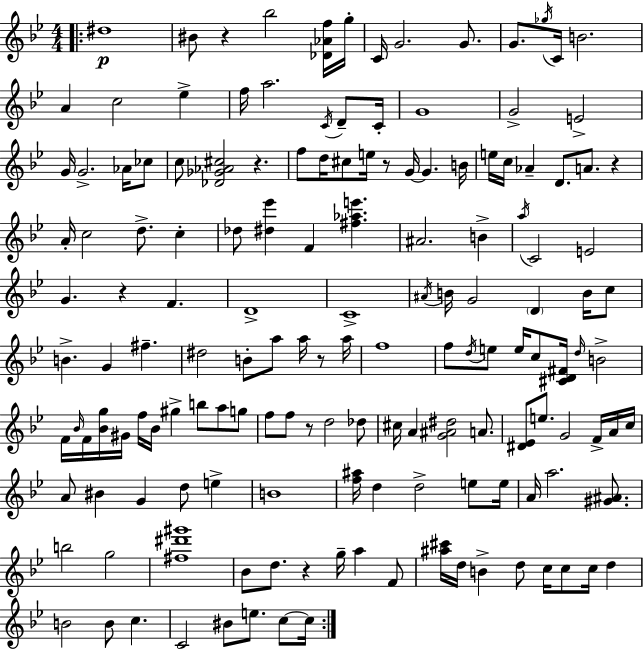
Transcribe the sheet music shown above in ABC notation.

X:1
T:
M:4/4
L:1/8
K:Bb
|: !p!^d8 | ^B z2 _b4 [_D_Af]/2 .g/2 | C/2 G6 G3/2 | G3/2 {/_g/2} C/2 =B6 |
A2 c4 !accent!e2 | f/2 a6 {/C/2} !tenuto!D .C/2 | G8 | !accent!G4 !accent!=E4 |
G/2 !accent!G6 _A/2 _c | c [_D_G_A^c]4 z3 | f d/2 ^c =e/2 z G/2- G3 =B/2 | =e/2 c/2 !tenuto!_A2 D3/2 =A3/2 z2 |
.A/2 c4 !accent!d3/2 .c2 | _d [^de']2 F2 [^f_a=e']3 | ^A6 !accent!=B2 | {/a/2} C4 =E4 |
G3 z2 F3 | !accent!D8 | !accent!C8 | {/^A/2} =B/2 G4 D2 =B/2 c |
!accent!=B3 G2 !tenuto!^f3 | ^d4 .=B a a/2 z a/2 | f8 | f {/d/2} =e =e/2 c [^CD^F]/2 {d/2} !accent!=B4 |
F/2 {B/2} F/2 [Bg]/2 ^G/2 f/2 B/2 !accent!^g2 =b a =g | f f z d4 _d | ^c/2 A2 [G^A^d]4 =A3/2 | [^DE] =e3/2 G4 !accent!F/2 A/2 c/2 |
A ^B2 G2 d !accent!=e2 | =B8 | [f^a]/2 d2 !accent!d4 =e =e/2 | A/2 a6 [^G^A]3/2 |
=b4 g4 | [^f^d'^g']8 | B d3/2 z2 !tenuto!g/2 a2 F | [^a^c']/2 d/2 !accent!=B2 d =c/2 =c =c/2 d2 |
=B4 =B c3 | C4 ^B =e3/2 c- c/2 :|